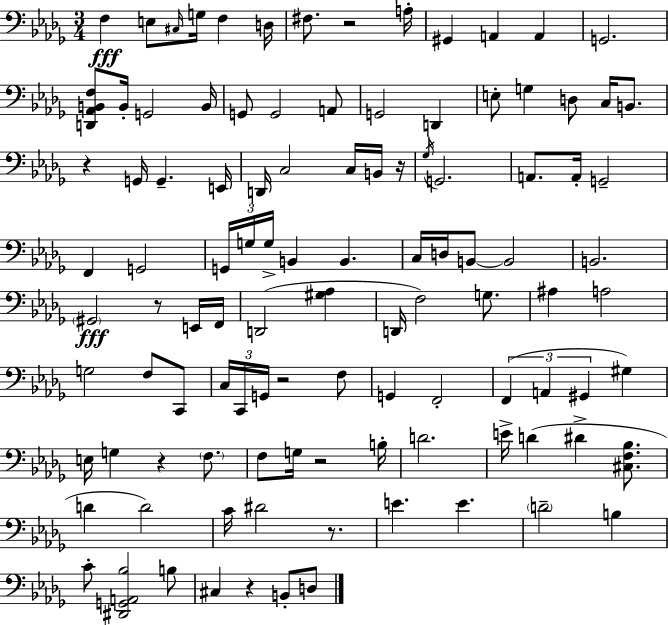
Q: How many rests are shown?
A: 9